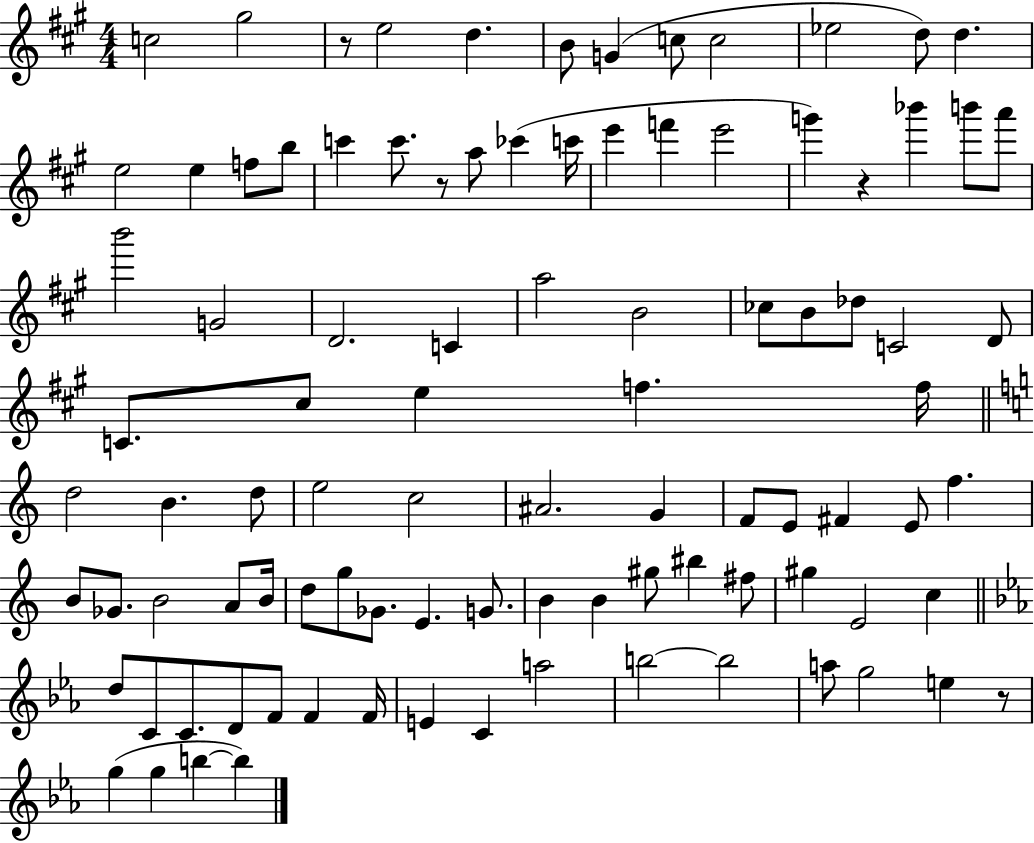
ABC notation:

X:1
T:
M:4/4
L:1/8
K:A
=c4 g4 | z e4 d3 | B (=G2 =c =c4 | _e4 d) d3 |
e4 e2 =f b | =c'2 =c'3/2 z a (_c'2 =c'/2 | e'2 =f'2 e'4 | =g'2) z2 _b'2 =b' a' |
b'4 =G4 | D6 =C2 | a4 B4 | _c B _d =C4 =D |
=C3/2 ^c e2 =f3 =f/2 ||
K:C
d4 B3 d | e4 c4 | ^A6 G2 | F E ^F2 E =f3 |
B _G3/2 B4 A B/2 | d g _G3/2 E3 =G3/2 | B2 B2 ^g ^b2 ^f | ^g2 E4 c2 ||
K:Eb
d C C3/2 D F F2 F/2 | =E2 C2 =a4 | =b4- =b4 | =a g4 =e2 z |
(g2 g2 =b2- =b2) |]